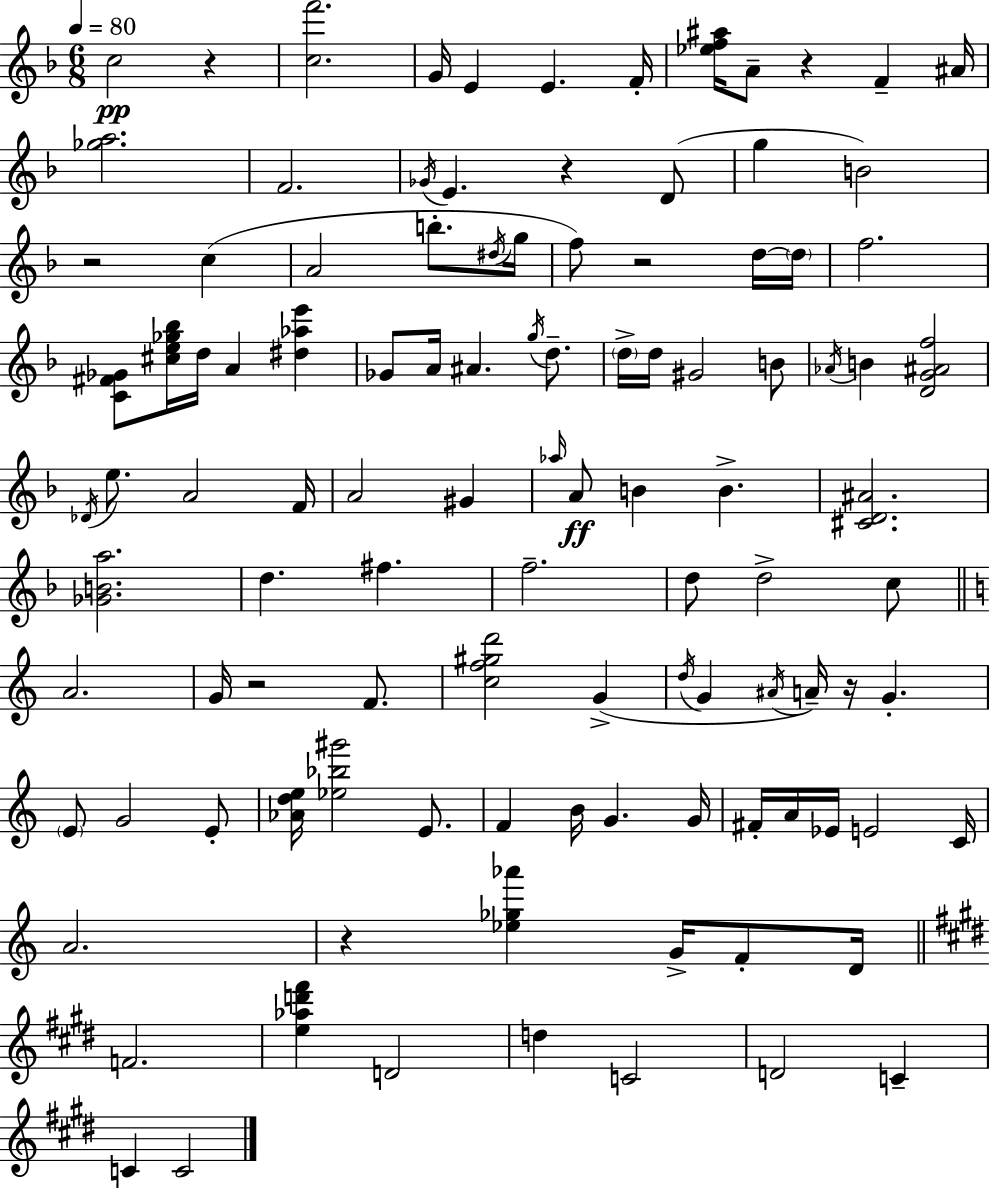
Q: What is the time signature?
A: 6/8